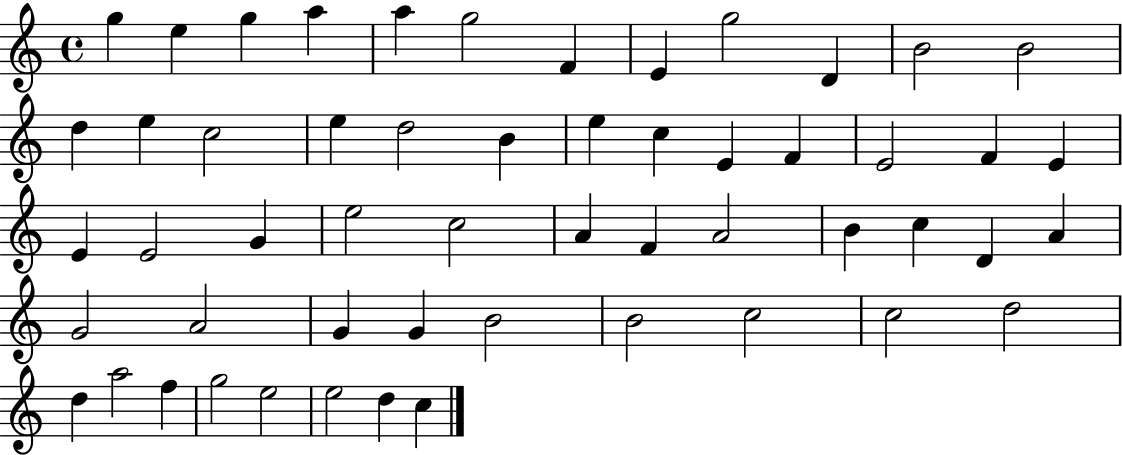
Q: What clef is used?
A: treble